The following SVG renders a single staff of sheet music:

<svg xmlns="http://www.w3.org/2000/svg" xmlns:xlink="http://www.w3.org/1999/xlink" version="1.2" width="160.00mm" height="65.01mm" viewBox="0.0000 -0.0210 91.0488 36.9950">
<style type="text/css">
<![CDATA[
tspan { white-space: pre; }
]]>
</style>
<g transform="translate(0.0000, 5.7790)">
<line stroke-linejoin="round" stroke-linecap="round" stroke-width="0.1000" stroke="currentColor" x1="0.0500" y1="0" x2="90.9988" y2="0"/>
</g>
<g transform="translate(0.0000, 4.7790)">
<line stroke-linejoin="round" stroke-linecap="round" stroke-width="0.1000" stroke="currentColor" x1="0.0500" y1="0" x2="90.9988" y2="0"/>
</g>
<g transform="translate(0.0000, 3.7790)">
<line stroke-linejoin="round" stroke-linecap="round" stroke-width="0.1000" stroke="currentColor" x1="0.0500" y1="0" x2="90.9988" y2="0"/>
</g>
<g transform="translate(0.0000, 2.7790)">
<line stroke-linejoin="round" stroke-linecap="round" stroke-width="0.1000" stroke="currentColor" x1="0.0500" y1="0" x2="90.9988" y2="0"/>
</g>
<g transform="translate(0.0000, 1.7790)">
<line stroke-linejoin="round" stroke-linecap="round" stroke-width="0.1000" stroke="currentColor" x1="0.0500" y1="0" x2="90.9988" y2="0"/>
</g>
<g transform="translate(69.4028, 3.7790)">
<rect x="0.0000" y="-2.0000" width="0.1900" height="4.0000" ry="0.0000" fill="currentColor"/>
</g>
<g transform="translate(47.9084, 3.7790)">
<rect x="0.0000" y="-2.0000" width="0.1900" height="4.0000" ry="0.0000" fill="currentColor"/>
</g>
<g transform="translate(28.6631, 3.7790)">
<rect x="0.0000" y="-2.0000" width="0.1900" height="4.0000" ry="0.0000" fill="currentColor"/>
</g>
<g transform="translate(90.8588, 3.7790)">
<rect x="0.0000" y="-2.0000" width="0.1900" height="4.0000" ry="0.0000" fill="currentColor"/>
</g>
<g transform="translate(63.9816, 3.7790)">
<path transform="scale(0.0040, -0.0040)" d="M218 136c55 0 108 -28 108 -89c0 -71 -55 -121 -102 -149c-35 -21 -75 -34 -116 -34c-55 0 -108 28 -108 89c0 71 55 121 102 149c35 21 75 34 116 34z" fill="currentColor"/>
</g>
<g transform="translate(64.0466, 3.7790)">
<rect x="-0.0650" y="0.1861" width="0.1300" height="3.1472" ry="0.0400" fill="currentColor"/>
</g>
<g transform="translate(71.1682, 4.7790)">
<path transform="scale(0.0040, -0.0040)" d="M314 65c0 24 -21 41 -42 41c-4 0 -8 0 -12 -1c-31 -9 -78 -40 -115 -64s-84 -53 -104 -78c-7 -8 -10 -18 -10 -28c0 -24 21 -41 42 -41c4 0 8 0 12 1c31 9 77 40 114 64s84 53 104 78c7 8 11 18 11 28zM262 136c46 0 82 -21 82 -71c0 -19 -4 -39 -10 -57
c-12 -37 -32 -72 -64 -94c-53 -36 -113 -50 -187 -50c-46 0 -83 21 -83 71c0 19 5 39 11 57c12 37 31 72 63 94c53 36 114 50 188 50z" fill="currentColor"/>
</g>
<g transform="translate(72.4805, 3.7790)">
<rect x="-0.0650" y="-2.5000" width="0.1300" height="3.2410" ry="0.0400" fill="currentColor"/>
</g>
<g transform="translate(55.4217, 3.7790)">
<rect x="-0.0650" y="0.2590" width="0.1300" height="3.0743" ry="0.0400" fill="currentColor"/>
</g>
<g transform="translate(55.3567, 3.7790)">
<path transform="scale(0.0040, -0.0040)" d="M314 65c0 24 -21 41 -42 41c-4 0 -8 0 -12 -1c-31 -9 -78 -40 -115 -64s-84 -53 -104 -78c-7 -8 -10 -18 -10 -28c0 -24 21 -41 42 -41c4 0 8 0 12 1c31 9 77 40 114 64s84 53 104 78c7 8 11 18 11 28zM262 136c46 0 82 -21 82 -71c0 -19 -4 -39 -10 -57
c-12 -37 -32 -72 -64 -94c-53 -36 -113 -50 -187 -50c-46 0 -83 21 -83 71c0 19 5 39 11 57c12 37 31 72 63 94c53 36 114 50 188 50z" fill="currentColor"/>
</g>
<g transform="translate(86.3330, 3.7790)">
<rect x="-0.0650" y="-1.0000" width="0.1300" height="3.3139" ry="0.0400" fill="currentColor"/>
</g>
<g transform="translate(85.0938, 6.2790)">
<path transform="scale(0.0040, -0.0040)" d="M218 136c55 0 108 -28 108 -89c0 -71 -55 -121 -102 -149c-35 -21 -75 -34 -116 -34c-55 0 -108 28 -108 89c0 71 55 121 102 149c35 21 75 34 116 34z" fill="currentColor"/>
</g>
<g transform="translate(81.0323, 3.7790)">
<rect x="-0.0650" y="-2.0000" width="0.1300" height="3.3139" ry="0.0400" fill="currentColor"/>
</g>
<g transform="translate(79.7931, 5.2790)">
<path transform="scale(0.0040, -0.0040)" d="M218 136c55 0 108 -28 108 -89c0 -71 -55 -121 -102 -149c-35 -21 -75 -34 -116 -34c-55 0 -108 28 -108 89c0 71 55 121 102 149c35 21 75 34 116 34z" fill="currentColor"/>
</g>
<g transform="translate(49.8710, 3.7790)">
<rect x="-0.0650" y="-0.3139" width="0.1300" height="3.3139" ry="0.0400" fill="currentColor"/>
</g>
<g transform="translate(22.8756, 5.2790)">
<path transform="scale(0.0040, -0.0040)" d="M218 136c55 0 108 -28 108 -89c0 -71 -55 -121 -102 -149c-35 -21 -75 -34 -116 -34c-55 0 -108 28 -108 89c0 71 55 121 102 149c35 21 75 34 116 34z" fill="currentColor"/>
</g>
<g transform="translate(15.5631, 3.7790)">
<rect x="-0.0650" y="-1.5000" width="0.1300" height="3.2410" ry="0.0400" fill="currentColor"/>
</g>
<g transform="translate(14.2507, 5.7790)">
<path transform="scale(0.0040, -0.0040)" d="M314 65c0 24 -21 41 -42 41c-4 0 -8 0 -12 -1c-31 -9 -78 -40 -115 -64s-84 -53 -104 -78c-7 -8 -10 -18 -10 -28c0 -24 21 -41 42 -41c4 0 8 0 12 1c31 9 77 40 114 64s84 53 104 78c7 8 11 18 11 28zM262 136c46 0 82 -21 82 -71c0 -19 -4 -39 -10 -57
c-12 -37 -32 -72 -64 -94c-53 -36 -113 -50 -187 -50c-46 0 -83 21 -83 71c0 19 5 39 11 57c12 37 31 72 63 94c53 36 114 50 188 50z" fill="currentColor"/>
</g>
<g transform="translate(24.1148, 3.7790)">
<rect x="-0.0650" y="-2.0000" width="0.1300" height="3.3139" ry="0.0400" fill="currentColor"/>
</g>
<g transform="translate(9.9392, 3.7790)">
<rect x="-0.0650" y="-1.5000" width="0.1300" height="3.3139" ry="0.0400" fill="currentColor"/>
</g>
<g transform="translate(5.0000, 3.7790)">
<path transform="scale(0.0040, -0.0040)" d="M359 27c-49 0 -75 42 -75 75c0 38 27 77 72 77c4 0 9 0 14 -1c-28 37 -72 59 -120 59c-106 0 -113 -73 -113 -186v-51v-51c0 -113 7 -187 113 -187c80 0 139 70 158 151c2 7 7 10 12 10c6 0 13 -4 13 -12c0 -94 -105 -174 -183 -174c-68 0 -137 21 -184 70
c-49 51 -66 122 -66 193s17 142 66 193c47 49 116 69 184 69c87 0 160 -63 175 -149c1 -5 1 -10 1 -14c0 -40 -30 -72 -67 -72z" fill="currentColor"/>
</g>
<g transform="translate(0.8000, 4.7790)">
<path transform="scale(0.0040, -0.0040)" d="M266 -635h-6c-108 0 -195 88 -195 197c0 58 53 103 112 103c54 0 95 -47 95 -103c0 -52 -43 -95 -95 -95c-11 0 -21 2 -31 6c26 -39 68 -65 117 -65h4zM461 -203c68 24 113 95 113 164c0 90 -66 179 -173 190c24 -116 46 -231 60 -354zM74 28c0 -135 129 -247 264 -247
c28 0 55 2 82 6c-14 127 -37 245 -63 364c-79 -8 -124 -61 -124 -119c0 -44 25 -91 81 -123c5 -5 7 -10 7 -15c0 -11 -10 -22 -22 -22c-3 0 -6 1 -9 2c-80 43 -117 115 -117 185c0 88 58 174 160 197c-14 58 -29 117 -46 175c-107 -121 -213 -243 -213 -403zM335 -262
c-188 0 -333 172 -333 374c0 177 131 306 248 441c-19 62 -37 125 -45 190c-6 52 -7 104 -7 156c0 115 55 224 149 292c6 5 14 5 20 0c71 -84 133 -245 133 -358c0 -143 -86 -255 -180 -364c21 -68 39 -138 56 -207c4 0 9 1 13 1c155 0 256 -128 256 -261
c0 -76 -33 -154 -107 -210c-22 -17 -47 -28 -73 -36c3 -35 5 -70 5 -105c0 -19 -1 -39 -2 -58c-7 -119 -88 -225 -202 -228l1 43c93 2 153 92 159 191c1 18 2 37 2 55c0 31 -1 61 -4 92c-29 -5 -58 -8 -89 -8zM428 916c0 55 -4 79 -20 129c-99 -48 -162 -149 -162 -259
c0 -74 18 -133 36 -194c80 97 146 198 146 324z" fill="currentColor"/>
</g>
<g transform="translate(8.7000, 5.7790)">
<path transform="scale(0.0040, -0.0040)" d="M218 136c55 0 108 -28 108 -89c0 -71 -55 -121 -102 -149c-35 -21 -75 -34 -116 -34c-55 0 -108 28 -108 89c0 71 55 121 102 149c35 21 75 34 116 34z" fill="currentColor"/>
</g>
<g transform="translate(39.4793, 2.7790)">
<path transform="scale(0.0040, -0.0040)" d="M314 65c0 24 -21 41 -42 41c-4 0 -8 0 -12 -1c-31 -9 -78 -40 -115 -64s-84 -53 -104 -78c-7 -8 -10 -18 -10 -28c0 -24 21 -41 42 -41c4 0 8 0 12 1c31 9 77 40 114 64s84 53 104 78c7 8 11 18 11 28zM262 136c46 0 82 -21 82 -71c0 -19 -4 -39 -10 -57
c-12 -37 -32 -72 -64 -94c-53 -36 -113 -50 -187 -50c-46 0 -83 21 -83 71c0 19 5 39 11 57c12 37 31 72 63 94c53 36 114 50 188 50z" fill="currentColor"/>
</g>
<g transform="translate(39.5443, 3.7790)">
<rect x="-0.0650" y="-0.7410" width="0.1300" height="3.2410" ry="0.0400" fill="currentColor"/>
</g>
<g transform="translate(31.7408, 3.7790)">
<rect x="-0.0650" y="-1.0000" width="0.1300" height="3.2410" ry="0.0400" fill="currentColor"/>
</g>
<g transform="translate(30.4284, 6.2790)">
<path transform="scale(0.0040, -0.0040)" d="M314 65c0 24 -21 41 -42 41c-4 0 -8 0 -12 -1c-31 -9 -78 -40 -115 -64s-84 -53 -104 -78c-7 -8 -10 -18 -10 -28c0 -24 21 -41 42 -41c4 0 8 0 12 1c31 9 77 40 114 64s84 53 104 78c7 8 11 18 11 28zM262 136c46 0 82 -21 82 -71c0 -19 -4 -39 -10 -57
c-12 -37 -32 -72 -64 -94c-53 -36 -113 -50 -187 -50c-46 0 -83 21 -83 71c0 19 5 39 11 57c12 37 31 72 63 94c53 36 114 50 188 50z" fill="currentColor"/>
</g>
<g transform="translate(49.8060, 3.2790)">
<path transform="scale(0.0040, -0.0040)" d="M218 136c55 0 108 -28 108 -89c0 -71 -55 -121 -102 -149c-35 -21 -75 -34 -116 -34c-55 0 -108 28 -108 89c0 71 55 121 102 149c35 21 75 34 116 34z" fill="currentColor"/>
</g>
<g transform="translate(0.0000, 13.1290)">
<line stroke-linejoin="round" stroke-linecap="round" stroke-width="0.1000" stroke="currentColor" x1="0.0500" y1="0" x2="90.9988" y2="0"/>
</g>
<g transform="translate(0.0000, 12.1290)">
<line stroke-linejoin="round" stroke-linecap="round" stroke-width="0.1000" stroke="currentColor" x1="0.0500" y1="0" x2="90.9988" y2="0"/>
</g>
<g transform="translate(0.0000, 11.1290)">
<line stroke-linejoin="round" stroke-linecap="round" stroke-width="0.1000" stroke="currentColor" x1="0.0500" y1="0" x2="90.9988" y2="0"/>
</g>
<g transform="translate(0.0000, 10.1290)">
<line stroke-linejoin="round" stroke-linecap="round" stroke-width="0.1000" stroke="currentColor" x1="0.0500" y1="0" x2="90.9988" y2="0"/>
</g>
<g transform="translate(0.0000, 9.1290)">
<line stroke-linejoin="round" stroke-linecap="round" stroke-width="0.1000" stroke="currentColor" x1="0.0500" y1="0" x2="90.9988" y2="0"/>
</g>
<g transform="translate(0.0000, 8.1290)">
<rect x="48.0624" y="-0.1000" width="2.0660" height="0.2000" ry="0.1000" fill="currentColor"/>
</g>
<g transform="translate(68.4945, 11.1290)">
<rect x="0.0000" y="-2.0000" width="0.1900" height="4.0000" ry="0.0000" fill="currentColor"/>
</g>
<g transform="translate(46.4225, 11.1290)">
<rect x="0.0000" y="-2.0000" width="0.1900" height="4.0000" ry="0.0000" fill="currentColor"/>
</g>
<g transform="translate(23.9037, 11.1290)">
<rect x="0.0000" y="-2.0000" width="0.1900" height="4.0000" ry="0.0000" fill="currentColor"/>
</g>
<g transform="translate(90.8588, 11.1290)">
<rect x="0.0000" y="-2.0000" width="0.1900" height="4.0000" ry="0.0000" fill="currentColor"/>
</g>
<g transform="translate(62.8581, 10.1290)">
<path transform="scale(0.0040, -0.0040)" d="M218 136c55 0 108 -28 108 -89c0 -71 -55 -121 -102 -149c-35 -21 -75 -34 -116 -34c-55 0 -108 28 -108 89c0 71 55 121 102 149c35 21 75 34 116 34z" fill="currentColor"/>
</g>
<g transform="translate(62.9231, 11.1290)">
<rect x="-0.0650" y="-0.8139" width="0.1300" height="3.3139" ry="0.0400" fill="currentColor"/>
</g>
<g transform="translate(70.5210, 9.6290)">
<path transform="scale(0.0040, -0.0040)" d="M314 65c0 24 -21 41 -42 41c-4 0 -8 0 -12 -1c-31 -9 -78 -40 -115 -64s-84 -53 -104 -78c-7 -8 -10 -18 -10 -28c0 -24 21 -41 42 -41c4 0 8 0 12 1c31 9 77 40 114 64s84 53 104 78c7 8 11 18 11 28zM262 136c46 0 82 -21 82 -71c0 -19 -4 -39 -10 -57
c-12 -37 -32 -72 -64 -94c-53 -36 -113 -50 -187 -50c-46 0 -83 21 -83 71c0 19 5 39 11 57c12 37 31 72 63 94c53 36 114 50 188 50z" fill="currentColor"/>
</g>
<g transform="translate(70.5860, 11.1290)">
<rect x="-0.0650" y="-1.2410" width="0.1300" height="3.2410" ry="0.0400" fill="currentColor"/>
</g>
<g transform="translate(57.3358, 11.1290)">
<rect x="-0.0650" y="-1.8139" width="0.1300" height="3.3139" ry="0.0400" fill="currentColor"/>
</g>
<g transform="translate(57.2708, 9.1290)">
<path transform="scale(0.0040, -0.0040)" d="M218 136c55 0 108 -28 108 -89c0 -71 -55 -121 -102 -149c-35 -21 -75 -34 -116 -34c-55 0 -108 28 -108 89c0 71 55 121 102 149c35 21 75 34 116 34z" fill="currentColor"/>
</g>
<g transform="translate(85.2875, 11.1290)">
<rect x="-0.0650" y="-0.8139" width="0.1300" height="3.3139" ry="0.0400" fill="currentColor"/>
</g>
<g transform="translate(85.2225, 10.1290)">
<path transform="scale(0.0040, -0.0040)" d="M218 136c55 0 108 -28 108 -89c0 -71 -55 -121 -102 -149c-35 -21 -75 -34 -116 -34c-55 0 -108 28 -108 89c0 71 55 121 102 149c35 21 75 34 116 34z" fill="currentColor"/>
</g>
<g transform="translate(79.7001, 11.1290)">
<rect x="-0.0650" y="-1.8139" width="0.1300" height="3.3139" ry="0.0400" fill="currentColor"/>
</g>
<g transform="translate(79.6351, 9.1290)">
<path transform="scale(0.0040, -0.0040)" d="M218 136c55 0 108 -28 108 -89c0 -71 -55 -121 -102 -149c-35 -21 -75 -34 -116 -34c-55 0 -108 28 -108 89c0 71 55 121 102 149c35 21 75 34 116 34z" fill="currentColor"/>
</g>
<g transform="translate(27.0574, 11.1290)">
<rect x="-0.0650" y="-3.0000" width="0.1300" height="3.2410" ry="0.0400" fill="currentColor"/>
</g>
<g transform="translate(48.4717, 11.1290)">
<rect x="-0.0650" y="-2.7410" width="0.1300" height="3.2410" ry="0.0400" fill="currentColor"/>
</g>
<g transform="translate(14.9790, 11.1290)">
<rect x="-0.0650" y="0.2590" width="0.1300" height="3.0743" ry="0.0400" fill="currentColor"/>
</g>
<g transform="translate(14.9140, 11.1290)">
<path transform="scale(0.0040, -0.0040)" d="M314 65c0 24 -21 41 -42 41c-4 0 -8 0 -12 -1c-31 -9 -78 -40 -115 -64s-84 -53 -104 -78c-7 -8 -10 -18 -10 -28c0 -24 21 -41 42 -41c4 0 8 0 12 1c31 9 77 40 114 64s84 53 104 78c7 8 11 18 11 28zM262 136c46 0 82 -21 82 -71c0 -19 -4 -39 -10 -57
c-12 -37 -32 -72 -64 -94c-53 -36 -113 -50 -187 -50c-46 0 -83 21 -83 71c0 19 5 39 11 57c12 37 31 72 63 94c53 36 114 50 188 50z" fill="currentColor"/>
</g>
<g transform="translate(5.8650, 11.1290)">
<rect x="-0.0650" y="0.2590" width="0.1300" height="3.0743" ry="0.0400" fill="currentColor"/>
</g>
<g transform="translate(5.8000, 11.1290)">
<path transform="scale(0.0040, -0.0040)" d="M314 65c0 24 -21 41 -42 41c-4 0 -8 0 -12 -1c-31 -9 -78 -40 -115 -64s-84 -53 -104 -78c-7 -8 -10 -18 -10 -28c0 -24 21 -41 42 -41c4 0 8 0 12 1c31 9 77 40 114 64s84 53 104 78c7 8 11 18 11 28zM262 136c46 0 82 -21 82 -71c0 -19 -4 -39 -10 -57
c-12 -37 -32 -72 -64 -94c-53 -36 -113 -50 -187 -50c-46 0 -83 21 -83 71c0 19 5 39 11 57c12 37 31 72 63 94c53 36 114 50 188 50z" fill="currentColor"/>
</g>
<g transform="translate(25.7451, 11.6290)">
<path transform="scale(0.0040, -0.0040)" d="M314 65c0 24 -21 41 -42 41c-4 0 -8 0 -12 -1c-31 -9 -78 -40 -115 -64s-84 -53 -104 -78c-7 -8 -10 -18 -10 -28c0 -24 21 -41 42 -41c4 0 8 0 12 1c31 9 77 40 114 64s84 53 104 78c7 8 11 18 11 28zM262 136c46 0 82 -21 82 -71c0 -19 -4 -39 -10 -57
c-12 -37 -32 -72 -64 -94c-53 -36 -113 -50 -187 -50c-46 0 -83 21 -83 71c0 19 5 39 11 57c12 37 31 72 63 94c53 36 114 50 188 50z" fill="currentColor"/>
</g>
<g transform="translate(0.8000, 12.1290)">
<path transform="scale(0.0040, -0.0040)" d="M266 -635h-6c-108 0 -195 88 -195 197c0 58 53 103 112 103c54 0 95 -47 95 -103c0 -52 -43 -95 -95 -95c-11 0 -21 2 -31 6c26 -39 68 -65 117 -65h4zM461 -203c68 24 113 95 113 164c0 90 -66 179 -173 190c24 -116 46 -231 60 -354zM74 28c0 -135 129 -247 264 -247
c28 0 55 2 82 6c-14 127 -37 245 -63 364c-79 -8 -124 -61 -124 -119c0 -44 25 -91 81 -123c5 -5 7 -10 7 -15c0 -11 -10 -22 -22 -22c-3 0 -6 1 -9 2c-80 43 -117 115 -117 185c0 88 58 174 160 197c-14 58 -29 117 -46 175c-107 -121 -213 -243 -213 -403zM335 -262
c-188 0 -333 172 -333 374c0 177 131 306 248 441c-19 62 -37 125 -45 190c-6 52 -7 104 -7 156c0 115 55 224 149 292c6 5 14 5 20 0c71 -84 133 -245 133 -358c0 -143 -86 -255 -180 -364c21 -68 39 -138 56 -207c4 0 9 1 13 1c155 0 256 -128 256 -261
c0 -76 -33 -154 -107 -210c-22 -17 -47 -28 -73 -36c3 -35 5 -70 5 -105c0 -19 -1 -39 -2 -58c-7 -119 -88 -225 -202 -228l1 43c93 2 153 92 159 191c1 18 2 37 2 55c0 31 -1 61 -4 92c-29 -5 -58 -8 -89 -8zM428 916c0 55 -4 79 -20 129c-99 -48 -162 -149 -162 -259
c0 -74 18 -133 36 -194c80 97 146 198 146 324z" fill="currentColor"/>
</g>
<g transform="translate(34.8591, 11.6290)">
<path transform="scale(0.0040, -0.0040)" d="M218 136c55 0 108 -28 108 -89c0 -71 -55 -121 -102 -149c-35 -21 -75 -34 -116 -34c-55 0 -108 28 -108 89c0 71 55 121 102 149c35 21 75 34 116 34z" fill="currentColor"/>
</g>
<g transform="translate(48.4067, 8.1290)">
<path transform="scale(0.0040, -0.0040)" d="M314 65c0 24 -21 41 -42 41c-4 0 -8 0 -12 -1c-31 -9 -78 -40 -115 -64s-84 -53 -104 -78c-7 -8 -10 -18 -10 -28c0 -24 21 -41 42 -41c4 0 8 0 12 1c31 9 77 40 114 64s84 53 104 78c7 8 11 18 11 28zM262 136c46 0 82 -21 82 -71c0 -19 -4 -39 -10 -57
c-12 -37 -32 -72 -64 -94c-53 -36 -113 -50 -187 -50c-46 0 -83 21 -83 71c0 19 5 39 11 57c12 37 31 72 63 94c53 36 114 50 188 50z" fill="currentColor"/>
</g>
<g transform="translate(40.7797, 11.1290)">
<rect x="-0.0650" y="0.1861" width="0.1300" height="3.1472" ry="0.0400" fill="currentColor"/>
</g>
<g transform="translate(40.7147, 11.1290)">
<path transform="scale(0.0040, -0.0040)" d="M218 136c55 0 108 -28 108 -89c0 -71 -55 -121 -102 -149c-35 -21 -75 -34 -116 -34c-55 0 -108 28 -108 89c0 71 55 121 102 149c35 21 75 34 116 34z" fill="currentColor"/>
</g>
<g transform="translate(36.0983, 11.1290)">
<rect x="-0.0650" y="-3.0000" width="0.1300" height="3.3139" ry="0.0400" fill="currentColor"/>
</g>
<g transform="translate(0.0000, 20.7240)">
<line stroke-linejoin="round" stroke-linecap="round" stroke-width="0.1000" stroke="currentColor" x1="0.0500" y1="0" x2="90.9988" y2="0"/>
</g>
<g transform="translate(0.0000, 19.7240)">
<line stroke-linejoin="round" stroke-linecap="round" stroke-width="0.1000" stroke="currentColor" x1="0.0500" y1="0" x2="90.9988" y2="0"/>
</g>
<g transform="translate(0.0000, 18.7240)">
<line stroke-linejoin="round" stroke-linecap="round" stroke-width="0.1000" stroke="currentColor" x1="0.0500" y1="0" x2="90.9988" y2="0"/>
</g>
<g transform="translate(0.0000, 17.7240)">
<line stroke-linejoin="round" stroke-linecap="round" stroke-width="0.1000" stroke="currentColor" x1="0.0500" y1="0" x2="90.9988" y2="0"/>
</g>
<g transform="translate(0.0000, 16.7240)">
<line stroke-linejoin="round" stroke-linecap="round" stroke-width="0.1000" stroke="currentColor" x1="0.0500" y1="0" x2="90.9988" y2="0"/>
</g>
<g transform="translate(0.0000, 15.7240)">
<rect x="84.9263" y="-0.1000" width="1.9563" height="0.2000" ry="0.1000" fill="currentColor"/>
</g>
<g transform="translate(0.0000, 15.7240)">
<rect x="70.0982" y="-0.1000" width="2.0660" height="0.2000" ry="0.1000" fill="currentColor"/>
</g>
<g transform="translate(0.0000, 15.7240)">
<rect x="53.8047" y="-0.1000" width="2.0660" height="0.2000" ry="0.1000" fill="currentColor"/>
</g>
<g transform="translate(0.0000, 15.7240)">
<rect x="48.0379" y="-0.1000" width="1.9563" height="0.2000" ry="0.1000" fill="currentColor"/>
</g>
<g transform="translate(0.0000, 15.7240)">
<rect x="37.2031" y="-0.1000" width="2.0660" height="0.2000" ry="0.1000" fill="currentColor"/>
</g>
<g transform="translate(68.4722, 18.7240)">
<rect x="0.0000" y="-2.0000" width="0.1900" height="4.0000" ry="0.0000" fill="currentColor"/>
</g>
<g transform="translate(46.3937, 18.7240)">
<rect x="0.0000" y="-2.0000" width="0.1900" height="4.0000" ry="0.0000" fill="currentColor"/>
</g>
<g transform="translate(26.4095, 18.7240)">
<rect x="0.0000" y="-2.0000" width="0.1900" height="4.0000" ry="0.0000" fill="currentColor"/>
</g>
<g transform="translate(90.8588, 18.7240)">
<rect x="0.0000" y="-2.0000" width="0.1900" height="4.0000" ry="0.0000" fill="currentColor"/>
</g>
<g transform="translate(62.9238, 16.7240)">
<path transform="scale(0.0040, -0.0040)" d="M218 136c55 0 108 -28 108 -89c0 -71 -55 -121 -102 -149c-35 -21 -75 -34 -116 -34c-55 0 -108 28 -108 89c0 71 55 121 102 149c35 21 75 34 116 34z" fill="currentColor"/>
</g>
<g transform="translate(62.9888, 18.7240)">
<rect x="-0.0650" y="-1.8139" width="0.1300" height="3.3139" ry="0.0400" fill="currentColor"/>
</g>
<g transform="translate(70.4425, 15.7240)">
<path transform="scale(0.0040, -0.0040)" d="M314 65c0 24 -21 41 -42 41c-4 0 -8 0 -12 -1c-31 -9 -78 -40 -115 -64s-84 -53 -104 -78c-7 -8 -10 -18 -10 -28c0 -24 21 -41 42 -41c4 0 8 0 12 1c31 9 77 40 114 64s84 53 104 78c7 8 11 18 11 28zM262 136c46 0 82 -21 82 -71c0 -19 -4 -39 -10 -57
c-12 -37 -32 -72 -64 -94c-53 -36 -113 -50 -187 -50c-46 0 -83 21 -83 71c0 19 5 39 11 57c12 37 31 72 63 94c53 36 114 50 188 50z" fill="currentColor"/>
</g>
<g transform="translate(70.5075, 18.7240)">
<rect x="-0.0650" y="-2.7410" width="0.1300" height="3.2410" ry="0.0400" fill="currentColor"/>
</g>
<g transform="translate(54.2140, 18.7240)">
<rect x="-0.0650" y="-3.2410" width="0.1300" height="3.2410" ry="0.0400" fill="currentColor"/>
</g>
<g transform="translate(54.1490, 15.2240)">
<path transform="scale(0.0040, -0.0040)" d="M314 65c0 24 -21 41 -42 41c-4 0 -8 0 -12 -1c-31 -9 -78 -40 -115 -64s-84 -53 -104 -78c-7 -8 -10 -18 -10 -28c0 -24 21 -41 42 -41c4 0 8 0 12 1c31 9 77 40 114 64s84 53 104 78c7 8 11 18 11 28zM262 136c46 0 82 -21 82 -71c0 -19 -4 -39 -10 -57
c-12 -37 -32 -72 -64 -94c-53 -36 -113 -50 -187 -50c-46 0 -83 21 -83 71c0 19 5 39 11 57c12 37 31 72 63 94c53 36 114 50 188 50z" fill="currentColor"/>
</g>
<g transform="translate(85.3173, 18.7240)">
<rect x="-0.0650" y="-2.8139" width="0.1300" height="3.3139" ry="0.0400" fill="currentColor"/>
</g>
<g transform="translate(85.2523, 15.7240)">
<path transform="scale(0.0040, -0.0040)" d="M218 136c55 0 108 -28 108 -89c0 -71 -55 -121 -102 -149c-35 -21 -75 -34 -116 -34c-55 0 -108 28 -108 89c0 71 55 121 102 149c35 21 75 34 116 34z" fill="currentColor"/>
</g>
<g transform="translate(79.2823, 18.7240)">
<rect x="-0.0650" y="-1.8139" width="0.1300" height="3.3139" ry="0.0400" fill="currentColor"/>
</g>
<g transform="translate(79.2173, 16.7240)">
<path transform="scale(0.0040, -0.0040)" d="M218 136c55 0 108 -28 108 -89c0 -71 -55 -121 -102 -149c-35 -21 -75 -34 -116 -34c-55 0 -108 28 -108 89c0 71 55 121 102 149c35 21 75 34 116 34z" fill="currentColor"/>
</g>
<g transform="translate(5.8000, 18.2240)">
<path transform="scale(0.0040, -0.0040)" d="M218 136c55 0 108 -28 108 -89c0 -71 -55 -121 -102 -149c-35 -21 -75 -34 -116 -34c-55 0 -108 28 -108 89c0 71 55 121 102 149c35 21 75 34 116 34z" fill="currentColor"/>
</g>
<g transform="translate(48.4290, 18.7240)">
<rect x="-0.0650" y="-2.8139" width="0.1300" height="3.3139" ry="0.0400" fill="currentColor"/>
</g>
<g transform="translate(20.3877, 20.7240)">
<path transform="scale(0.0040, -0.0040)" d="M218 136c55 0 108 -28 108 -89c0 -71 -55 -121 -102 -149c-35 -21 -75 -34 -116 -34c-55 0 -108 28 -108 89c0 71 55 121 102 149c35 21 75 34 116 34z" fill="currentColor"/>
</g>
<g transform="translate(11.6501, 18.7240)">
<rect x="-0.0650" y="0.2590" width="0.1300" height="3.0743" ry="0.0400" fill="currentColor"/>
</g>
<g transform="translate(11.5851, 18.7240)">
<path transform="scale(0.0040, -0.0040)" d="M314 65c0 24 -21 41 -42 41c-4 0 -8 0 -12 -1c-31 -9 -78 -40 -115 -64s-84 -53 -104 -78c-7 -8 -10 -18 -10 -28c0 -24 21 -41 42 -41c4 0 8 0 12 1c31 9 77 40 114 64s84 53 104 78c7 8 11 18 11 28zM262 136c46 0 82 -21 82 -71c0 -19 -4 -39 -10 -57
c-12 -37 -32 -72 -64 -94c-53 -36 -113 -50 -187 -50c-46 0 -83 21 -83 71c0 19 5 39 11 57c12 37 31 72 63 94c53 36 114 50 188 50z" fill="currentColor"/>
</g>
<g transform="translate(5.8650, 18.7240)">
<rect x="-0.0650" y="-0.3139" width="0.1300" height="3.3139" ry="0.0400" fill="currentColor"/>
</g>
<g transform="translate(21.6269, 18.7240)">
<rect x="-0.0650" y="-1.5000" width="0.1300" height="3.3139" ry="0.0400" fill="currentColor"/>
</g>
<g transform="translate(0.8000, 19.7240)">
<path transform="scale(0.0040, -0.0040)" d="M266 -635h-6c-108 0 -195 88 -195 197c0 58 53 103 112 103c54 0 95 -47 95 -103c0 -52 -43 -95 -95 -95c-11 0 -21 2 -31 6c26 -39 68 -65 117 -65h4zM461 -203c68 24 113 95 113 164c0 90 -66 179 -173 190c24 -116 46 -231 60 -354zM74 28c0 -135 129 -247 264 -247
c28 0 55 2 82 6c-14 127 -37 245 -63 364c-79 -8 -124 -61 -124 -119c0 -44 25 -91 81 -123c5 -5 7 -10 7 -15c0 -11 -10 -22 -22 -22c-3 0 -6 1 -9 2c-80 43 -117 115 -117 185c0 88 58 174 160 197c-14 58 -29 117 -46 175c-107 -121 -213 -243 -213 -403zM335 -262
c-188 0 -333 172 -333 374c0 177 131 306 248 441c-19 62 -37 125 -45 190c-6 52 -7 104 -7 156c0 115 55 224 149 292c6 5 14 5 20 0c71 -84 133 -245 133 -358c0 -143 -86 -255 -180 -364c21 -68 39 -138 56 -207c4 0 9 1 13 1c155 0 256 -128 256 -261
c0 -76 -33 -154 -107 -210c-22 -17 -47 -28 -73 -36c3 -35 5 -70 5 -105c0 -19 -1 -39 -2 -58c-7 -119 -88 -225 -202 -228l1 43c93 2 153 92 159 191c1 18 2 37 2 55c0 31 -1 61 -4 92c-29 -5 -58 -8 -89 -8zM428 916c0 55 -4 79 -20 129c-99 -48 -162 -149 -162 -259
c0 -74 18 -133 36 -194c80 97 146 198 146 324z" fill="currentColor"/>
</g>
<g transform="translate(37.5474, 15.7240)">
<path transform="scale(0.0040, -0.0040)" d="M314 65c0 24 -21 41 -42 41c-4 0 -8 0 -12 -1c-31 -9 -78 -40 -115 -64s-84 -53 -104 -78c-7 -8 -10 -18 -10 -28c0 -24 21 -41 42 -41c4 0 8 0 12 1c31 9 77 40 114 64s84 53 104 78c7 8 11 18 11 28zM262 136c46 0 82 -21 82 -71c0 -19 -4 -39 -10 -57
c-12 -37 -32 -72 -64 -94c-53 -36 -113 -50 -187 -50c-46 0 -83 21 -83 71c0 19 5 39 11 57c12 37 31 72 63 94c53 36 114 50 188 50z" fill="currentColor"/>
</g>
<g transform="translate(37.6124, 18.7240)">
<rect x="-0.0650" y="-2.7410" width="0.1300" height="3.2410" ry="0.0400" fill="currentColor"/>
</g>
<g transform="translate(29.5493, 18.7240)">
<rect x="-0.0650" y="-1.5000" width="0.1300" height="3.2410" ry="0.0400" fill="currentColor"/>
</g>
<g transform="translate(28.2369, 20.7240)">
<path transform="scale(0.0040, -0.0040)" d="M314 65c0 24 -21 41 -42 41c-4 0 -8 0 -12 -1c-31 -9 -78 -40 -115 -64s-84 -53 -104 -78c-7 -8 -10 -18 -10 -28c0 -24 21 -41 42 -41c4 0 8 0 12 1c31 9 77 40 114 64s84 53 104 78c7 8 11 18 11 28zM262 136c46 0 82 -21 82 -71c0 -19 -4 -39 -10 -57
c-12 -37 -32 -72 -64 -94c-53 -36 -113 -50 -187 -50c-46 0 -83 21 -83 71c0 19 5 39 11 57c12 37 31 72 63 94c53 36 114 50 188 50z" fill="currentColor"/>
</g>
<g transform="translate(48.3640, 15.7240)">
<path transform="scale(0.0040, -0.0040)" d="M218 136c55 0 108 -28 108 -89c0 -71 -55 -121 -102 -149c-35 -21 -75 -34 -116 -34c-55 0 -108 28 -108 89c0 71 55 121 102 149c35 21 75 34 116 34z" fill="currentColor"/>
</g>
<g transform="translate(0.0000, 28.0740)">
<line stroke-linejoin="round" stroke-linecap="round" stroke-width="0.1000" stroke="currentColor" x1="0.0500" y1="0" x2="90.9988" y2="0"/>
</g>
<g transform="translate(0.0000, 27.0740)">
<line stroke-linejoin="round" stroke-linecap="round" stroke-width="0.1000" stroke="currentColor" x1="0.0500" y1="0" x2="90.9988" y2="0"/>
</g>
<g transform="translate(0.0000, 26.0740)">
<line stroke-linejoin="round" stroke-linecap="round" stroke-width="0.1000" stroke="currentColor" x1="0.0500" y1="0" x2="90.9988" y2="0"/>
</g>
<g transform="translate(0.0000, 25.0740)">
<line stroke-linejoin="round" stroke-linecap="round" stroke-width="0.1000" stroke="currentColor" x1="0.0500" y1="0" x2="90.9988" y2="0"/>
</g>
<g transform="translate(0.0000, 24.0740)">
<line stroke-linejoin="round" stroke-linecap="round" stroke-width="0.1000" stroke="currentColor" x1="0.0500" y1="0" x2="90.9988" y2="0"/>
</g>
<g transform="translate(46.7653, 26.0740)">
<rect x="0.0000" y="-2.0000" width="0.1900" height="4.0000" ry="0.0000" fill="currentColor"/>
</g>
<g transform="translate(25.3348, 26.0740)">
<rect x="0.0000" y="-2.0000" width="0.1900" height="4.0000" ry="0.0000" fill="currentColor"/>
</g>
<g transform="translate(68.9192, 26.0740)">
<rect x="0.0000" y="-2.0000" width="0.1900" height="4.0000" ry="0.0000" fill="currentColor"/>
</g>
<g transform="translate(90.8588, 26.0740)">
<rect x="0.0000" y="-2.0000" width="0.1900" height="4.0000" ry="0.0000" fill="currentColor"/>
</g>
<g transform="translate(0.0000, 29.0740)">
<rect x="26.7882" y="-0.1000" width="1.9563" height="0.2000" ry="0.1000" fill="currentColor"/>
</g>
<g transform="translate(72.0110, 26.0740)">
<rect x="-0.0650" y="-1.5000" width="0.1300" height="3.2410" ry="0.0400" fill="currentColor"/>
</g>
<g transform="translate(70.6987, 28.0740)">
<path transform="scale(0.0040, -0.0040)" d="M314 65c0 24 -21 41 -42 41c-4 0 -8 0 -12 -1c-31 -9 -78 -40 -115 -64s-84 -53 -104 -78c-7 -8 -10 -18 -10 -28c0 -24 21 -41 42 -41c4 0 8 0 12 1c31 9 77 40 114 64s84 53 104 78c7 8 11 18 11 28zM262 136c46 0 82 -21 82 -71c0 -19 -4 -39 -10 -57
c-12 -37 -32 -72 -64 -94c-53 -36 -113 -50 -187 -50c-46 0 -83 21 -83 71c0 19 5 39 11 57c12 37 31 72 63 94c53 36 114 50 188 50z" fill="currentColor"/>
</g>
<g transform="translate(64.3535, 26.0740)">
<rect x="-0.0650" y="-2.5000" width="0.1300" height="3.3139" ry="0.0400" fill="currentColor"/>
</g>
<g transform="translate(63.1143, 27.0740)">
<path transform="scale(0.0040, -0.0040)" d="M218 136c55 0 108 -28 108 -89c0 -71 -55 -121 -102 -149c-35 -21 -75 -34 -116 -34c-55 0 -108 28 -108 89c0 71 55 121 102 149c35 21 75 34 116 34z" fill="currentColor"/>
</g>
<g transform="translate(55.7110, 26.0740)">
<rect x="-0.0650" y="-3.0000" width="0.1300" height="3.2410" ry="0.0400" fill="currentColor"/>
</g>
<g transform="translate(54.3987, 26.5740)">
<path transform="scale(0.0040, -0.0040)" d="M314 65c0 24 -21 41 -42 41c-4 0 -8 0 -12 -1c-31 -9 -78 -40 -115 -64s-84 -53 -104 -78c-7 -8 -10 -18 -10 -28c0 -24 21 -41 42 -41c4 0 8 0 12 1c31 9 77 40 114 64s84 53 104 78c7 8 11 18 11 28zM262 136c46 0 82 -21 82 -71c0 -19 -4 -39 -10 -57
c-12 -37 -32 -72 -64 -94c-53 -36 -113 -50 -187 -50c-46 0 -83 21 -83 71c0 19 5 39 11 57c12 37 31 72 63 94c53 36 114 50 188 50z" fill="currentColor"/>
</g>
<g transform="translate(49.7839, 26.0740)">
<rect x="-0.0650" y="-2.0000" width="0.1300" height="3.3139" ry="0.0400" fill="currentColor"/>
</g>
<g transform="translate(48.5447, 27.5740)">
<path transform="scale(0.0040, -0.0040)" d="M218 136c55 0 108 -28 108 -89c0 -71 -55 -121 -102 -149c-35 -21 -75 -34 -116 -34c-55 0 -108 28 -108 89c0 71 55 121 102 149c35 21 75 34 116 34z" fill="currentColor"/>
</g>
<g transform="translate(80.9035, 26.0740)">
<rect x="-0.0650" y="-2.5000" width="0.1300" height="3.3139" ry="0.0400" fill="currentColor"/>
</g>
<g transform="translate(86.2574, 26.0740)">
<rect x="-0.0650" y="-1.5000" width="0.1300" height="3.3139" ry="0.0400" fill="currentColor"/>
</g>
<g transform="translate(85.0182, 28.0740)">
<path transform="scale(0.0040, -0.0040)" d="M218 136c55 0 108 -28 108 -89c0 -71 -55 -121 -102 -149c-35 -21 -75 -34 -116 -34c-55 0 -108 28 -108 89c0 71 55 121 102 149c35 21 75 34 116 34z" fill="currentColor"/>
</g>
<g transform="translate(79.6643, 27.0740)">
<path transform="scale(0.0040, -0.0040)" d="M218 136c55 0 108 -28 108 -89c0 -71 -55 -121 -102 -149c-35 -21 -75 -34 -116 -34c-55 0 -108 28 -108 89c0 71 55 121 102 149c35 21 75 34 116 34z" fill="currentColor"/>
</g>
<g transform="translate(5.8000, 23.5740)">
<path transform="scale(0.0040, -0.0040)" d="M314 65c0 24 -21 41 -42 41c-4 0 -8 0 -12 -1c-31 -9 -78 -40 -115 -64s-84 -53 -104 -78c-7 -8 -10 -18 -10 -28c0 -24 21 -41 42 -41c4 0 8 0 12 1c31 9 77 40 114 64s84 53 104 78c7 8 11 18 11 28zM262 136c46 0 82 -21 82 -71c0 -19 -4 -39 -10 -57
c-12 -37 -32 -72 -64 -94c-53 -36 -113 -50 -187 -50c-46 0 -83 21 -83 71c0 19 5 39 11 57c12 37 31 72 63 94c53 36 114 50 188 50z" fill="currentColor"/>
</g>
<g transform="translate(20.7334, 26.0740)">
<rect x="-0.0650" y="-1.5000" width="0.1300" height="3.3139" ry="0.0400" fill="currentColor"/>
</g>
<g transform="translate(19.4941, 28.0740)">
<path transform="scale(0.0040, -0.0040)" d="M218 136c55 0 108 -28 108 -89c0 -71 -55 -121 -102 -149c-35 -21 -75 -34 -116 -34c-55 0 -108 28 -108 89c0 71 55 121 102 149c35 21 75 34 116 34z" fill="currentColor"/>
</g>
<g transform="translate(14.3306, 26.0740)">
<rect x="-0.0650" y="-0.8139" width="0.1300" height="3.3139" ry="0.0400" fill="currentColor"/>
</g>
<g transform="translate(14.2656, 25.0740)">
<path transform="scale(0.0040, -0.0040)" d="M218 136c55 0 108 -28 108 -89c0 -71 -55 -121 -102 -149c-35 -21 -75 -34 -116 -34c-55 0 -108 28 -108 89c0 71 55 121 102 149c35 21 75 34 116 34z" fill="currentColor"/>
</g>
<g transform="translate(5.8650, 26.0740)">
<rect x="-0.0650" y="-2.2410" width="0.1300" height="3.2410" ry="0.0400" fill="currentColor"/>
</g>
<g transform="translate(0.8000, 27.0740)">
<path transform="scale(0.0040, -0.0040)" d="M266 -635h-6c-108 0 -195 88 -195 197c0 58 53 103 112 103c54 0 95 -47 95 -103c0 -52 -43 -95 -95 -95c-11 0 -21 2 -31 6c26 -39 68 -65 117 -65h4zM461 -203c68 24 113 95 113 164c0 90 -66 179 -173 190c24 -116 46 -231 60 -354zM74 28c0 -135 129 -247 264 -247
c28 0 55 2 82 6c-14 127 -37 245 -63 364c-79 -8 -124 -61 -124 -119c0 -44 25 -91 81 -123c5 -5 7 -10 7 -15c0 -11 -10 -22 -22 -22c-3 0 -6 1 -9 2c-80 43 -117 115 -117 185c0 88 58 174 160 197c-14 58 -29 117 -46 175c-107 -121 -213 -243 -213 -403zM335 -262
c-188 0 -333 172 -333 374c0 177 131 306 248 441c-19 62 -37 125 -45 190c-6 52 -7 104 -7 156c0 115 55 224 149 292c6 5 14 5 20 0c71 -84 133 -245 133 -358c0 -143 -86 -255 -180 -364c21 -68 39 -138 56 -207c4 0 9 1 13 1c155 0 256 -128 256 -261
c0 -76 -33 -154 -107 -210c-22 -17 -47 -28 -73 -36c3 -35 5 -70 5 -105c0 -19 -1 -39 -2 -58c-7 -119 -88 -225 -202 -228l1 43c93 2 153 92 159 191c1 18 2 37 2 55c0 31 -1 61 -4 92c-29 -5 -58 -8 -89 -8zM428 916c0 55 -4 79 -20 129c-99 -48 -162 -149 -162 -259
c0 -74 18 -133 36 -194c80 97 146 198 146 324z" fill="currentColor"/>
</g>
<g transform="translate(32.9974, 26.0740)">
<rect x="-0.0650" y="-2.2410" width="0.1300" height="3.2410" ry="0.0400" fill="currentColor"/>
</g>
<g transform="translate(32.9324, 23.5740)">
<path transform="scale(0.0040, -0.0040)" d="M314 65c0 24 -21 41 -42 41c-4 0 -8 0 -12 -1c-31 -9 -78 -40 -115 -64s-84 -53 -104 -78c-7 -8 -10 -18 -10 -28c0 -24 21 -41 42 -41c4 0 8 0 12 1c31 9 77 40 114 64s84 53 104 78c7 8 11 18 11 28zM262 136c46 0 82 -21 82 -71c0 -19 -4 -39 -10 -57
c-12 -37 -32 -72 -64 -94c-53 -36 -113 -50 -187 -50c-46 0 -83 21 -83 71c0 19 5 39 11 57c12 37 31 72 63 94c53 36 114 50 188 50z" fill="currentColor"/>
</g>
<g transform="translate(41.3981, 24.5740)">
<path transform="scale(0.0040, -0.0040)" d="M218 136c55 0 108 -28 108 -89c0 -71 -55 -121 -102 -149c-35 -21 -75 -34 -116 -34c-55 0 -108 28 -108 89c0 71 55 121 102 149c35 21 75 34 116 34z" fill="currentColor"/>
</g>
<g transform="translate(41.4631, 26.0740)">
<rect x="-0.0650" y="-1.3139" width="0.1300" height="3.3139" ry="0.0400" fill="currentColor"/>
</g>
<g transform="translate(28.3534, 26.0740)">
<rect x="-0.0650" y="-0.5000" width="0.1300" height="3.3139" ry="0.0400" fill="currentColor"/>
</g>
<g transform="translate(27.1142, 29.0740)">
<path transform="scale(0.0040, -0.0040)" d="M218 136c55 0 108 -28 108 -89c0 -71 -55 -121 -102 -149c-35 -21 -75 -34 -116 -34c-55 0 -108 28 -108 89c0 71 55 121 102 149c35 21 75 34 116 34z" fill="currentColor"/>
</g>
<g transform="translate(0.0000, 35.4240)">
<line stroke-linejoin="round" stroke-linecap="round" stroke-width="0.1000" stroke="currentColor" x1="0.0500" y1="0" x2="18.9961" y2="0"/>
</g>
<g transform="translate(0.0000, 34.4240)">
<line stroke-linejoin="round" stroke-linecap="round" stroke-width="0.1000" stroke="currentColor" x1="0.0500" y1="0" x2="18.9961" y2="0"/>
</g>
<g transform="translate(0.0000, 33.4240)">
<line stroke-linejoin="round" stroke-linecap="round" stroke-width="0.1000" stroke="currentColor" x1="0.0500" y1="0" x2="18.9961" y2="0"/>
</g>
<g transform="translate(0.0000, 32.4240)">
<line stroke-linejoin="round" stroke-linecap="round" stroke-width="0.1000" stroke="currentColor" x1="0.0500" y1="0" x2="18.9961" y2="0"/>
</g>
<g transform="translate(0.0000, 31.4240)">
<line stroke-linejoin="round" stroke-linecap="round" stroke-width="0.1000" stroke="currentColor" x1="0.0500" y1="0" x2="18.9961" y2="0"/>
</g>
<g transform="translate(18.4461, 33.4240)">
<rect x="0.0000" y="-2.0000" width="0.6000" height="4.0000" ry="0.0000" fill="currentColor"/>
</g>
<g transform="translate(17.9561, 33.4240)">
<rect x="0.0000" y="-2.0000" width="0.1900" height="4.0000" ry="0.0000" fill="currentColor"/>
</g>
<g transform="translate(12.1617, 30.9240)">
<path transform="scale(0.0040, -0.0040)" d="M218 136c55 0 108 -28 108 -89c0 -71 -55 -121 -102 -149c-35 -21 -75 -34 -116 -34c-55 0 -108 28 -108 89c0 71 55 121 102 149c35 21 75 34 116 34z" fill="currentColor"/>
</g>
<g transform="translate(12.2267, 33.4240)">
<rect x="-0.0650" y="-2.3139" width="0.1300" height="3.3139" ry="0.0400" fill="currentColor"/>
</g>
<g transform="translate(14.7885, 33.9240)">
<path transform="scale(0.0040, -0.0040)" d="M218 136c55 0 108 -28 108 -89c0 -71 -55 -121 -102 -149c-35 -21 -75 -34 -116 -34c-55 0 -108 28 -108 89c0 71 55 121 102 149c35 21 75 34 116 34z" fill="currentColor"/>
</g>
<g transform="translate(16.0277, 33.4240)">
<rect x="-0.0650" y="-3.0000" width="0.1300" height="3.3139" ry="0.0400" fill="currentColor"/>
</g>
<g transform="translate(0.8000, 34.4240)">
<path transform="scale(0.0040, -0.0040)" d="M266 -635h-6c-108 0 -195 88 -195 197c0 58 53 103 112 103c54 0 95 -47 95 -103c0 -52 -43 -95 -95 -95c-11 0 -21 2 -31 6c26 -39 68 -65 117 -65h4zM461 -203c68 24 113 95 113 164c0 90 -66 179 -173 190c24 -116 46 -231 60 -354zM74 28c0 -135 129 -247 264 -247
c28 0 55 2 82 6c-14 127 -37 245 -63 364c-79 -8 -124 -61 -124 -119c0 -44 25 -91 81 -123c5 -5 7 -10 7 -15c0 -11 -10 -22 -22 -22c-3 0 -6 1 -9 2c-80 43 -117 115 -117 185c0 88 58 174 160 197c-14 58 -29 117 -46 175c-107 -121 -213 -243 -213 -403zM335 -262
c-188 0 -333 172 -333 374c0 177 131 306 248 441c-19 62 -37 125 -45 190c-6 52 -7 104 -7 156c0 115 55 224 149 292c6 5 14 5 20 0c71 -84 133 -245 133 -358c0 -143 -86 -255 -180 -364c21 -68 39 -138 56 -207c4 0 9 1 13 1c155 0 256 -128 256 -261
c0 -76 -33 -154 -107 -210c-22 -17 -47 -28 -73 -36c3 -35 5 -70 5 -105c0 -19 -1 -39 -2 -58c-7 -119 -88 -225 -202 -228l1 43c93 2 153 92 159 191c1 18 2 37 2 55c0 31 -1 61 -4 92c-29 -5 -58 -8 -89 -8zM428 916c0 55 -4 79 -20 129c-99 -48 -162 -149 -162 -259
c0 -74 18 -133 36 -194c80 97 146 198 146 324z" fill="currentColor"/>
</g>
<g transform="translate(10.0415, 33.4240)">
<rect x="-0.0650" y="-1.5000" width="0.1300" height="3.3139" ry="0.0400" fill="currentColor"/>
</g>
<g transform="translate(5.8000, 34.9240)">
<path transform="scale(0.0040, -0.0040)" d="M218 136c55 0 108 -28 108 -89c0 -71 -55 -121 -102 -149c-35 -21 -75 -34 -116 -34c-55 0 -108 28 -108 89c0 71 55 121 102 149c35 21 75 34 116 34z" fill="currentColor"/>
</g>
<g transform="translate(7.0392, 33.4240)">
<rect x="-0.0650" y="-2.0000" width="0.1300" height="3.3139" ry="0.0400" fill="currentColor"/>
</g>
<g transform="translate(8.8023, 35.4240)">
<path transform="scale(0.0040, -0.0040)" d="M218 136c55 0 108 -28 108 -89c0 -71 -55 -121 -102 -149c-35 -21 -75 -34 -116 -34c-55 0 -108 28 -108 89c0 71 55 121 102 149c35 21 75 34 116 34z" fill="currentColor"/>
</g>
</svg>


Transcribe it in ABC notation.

X:1
T:
M:C
L:1/8
K:C
E2 E4 F2 | D4 d4 | c2 B4 B2 | G4 F2 D2 |
B4 B4 | A4 A2 B2 | a4 f2 d2 | e4 f2 d2 |
c2 B4 E2 | E4 a4 | a2 b4 f2 | a4 f2 a2 |
g4 d2 E2 | C2 g4 e2 | F2 A4 G2 | E4 G2 E2 |
F2 E2 g2 A2 |]